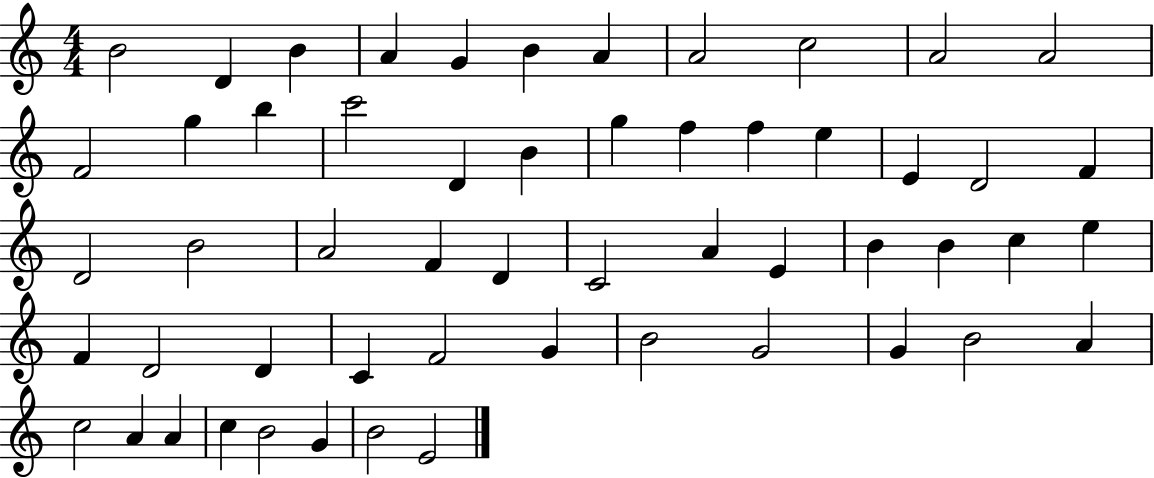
B4/h D4/q B4/q A4/q G4/q B4/q A4/q A4/h C5/h A4/h A4/h F4/h G5/q B5/q C6/h D4/q B4/q G5/q F5/q F5/q E5/q E4/q D4/h F4/q D4/h B4/h A4/h F4/q D4/q C4/h A4/q E4/q B4/q B4/q C5/q E5/q F4/q D4/h D4/q C4/q F4/h G4/q B4/h G4/h G4/q B4/h A4/q C5/h A4/q A4/q C5/q B4/h G4/q B4/h E4/h